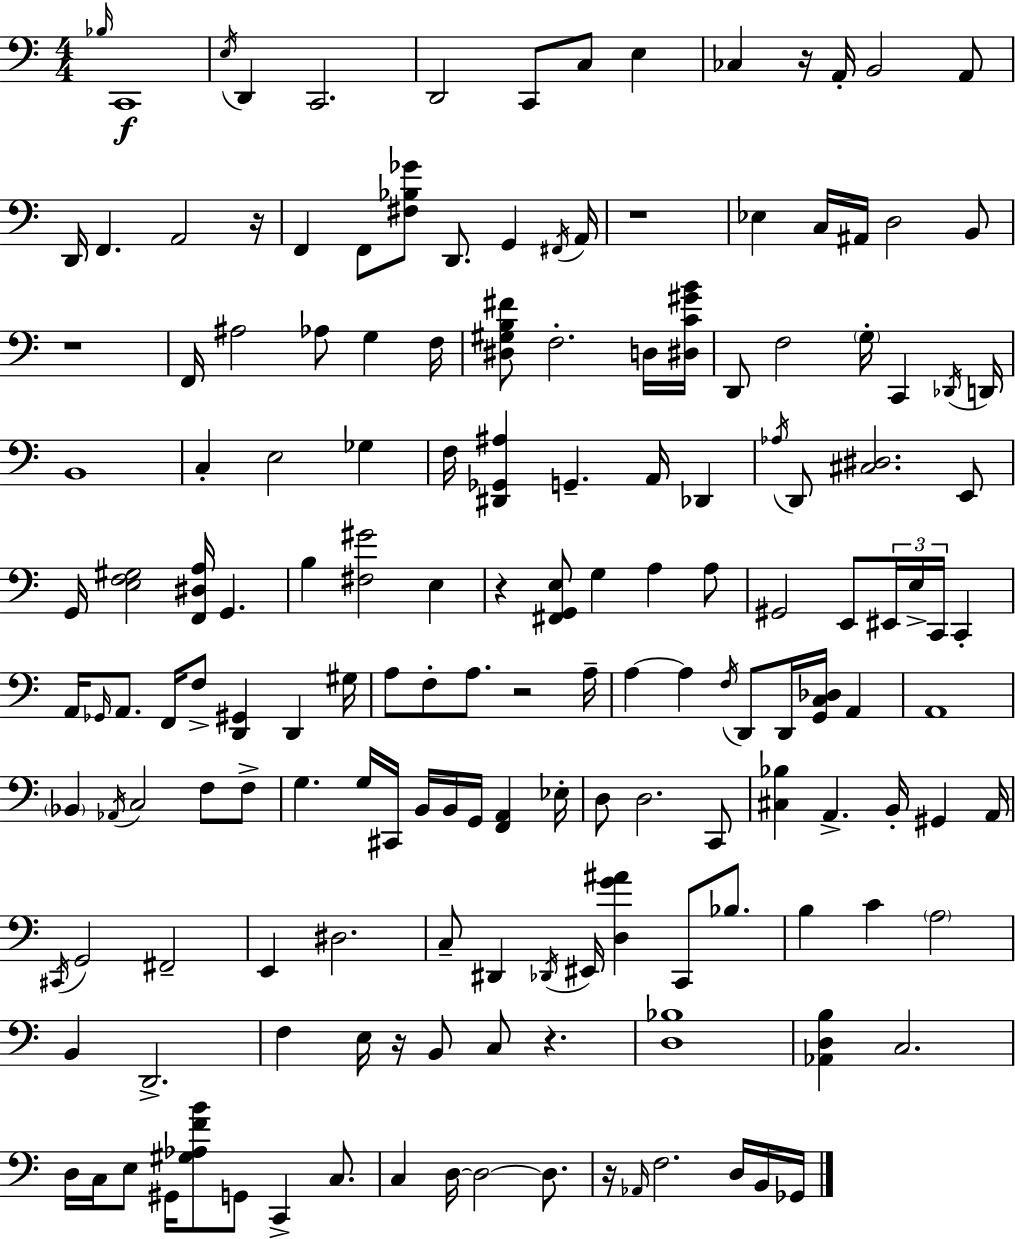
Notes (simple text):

{Bb3/s} C2/w {E3/s} D2/q C2/h. D2/h C2/e C3/e E3/q Cb3/q R/s A2/s B2/h A2/e D2/s F2/q. A2/h R/s F2/q F2/e [F#3,Bb3,Gb4]/e D2/e. G2/q {F#2/s} A2/s R/w Eb3/q C3/s A#2/s D3/h B2/e R/w F2/s A#3/h Ab3/e G3/q F3/s [D#3,G#3,B3,F#4]/e F3/h. D3/s [D#3,C4,G#4,B4]/s D2/e F3/h G3/s C2/q {Db2/s} D2/s B2/w C3/q E3/h Gb3/q F3/s [D#2,Gb2,A#3]/q G2/q. A2/s Db2/q {Ab3/s} D2/e [C#3,D#3]/h. E2/e G2/s [E3,F3,G#3]/h [F2,D#3,A3]/s G2/q. B3/q [F#3,G#4]/h E3/q R/q [F#2,G2,E3]/e G3/q A3/q A3/e G#2/h E2/e 3(E#2/s E3/s C2/s) C2/q A2/s {Gb2/s} A2/e. F2/s F3/e [D2,G#2]/q D2/q G#3/s A3/e F3/e A3/e. R/h A3/s A3/q A3/q {F3/s} D2/e D2/s [G2,C3,Db3]/s A2/q A2/w Bb2/q {Ab2/s} C3/h F3/e F3/e G3/q. G3/s C#2/s B2/s B2/s G2/s [F2,A2]/q Eb3/s D3/e D3/h. C2/e [C#3,Bb3]/q A2/q. B2/s G#2/q A2/s {C#2/s} G2/h F#2/h E2/q D#3/h. C3/e D#2/q {Db2/s} E#2/s [D3,G4,A#4]/q C2/e Bb3/e. B3/q C4/q A3/h B2/q D2/h. F3/q E3/s R/s B2/e C3/e R/q. [D3,Bb3]/w [Ab2,D3,B3]/q C3/h. D3/s C3/s E3/e G#2/s [G#3,Ab3,F4,B4]/e G2/e C2/q C3/e. C3/q D3/s D3/h D3/e. R/s {Ab2/s} F3/h. D3/s B2/s Gb2/s